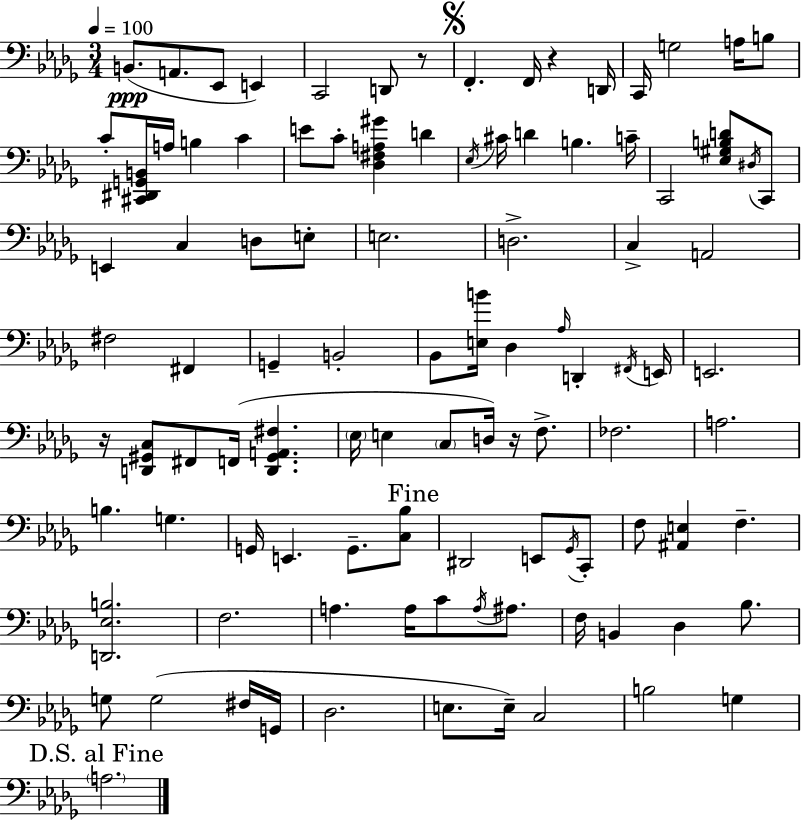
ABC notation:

X:1
T:
M:3/4
L:1/8
Q:1/4=100
K:Bbm clef=bass
(!ppp!=B,,3/2 =A,,3/2 E,, =E,,2) | C,,4 =D,, z !segno!| .F,,3 F,,/2 z2 =D,,/2 | C,,/2 =G,4 =A,/2 =B, |
.C [^C,,^D,,=G,,=B,,]/2 =A,/2 =B,2 =C2 | =E .C [D,^F,=A,^G]2 =D2 | {/E,/2} ^C/2 =D2 =B,3 !tenuto!=C/2 | C,,4 [E,^G,=B,=D] {/^D,/2} C,, |
=E,,2 C,2 =D, .=E, | =E,6 | !accent!=D,6 | !accent!C,2 =A,,4 |
^F,4 ^F,,2 | !tenuto!=G,,2 .=B,,4 | B,, [=E,=B]/2 D,2 {A,/2} .=D,,2 {/^F,,/2} =E,,/2 | =E,,6 |
z/2 [=D,,^G,,C,] ^F,, (=F,,/2 [=D,,^G,,=A,,^F,]3 | E,/2 =E,2 C, =D,/2) z/2 !accent!F,3/2 | _F,6 | =A,6 |
=B,3 =G,3 | =G,,/2 =E,,3 !tenuto!=G,,3/2 [C,B,] "^Fine"| ^D,,4 =E,, {/G,,/2} .C,, | F, [^A,,=E,]2 !tenuto!F,3 |
[=D,,E,=B,]6 | F,6 | =A,3 =A,/2 C {/=A,/2} ^A,3/2 | F,/2 =B,,2 D,2 _B,3/2 |
=G, (=G,4 ^F,/2 =G,,/2 | D,6 | =E,3/2 !tenuto!=E,/2) C,4 | =B,4 =G,2 |
=A,6 "^D.S. al Fine"|]